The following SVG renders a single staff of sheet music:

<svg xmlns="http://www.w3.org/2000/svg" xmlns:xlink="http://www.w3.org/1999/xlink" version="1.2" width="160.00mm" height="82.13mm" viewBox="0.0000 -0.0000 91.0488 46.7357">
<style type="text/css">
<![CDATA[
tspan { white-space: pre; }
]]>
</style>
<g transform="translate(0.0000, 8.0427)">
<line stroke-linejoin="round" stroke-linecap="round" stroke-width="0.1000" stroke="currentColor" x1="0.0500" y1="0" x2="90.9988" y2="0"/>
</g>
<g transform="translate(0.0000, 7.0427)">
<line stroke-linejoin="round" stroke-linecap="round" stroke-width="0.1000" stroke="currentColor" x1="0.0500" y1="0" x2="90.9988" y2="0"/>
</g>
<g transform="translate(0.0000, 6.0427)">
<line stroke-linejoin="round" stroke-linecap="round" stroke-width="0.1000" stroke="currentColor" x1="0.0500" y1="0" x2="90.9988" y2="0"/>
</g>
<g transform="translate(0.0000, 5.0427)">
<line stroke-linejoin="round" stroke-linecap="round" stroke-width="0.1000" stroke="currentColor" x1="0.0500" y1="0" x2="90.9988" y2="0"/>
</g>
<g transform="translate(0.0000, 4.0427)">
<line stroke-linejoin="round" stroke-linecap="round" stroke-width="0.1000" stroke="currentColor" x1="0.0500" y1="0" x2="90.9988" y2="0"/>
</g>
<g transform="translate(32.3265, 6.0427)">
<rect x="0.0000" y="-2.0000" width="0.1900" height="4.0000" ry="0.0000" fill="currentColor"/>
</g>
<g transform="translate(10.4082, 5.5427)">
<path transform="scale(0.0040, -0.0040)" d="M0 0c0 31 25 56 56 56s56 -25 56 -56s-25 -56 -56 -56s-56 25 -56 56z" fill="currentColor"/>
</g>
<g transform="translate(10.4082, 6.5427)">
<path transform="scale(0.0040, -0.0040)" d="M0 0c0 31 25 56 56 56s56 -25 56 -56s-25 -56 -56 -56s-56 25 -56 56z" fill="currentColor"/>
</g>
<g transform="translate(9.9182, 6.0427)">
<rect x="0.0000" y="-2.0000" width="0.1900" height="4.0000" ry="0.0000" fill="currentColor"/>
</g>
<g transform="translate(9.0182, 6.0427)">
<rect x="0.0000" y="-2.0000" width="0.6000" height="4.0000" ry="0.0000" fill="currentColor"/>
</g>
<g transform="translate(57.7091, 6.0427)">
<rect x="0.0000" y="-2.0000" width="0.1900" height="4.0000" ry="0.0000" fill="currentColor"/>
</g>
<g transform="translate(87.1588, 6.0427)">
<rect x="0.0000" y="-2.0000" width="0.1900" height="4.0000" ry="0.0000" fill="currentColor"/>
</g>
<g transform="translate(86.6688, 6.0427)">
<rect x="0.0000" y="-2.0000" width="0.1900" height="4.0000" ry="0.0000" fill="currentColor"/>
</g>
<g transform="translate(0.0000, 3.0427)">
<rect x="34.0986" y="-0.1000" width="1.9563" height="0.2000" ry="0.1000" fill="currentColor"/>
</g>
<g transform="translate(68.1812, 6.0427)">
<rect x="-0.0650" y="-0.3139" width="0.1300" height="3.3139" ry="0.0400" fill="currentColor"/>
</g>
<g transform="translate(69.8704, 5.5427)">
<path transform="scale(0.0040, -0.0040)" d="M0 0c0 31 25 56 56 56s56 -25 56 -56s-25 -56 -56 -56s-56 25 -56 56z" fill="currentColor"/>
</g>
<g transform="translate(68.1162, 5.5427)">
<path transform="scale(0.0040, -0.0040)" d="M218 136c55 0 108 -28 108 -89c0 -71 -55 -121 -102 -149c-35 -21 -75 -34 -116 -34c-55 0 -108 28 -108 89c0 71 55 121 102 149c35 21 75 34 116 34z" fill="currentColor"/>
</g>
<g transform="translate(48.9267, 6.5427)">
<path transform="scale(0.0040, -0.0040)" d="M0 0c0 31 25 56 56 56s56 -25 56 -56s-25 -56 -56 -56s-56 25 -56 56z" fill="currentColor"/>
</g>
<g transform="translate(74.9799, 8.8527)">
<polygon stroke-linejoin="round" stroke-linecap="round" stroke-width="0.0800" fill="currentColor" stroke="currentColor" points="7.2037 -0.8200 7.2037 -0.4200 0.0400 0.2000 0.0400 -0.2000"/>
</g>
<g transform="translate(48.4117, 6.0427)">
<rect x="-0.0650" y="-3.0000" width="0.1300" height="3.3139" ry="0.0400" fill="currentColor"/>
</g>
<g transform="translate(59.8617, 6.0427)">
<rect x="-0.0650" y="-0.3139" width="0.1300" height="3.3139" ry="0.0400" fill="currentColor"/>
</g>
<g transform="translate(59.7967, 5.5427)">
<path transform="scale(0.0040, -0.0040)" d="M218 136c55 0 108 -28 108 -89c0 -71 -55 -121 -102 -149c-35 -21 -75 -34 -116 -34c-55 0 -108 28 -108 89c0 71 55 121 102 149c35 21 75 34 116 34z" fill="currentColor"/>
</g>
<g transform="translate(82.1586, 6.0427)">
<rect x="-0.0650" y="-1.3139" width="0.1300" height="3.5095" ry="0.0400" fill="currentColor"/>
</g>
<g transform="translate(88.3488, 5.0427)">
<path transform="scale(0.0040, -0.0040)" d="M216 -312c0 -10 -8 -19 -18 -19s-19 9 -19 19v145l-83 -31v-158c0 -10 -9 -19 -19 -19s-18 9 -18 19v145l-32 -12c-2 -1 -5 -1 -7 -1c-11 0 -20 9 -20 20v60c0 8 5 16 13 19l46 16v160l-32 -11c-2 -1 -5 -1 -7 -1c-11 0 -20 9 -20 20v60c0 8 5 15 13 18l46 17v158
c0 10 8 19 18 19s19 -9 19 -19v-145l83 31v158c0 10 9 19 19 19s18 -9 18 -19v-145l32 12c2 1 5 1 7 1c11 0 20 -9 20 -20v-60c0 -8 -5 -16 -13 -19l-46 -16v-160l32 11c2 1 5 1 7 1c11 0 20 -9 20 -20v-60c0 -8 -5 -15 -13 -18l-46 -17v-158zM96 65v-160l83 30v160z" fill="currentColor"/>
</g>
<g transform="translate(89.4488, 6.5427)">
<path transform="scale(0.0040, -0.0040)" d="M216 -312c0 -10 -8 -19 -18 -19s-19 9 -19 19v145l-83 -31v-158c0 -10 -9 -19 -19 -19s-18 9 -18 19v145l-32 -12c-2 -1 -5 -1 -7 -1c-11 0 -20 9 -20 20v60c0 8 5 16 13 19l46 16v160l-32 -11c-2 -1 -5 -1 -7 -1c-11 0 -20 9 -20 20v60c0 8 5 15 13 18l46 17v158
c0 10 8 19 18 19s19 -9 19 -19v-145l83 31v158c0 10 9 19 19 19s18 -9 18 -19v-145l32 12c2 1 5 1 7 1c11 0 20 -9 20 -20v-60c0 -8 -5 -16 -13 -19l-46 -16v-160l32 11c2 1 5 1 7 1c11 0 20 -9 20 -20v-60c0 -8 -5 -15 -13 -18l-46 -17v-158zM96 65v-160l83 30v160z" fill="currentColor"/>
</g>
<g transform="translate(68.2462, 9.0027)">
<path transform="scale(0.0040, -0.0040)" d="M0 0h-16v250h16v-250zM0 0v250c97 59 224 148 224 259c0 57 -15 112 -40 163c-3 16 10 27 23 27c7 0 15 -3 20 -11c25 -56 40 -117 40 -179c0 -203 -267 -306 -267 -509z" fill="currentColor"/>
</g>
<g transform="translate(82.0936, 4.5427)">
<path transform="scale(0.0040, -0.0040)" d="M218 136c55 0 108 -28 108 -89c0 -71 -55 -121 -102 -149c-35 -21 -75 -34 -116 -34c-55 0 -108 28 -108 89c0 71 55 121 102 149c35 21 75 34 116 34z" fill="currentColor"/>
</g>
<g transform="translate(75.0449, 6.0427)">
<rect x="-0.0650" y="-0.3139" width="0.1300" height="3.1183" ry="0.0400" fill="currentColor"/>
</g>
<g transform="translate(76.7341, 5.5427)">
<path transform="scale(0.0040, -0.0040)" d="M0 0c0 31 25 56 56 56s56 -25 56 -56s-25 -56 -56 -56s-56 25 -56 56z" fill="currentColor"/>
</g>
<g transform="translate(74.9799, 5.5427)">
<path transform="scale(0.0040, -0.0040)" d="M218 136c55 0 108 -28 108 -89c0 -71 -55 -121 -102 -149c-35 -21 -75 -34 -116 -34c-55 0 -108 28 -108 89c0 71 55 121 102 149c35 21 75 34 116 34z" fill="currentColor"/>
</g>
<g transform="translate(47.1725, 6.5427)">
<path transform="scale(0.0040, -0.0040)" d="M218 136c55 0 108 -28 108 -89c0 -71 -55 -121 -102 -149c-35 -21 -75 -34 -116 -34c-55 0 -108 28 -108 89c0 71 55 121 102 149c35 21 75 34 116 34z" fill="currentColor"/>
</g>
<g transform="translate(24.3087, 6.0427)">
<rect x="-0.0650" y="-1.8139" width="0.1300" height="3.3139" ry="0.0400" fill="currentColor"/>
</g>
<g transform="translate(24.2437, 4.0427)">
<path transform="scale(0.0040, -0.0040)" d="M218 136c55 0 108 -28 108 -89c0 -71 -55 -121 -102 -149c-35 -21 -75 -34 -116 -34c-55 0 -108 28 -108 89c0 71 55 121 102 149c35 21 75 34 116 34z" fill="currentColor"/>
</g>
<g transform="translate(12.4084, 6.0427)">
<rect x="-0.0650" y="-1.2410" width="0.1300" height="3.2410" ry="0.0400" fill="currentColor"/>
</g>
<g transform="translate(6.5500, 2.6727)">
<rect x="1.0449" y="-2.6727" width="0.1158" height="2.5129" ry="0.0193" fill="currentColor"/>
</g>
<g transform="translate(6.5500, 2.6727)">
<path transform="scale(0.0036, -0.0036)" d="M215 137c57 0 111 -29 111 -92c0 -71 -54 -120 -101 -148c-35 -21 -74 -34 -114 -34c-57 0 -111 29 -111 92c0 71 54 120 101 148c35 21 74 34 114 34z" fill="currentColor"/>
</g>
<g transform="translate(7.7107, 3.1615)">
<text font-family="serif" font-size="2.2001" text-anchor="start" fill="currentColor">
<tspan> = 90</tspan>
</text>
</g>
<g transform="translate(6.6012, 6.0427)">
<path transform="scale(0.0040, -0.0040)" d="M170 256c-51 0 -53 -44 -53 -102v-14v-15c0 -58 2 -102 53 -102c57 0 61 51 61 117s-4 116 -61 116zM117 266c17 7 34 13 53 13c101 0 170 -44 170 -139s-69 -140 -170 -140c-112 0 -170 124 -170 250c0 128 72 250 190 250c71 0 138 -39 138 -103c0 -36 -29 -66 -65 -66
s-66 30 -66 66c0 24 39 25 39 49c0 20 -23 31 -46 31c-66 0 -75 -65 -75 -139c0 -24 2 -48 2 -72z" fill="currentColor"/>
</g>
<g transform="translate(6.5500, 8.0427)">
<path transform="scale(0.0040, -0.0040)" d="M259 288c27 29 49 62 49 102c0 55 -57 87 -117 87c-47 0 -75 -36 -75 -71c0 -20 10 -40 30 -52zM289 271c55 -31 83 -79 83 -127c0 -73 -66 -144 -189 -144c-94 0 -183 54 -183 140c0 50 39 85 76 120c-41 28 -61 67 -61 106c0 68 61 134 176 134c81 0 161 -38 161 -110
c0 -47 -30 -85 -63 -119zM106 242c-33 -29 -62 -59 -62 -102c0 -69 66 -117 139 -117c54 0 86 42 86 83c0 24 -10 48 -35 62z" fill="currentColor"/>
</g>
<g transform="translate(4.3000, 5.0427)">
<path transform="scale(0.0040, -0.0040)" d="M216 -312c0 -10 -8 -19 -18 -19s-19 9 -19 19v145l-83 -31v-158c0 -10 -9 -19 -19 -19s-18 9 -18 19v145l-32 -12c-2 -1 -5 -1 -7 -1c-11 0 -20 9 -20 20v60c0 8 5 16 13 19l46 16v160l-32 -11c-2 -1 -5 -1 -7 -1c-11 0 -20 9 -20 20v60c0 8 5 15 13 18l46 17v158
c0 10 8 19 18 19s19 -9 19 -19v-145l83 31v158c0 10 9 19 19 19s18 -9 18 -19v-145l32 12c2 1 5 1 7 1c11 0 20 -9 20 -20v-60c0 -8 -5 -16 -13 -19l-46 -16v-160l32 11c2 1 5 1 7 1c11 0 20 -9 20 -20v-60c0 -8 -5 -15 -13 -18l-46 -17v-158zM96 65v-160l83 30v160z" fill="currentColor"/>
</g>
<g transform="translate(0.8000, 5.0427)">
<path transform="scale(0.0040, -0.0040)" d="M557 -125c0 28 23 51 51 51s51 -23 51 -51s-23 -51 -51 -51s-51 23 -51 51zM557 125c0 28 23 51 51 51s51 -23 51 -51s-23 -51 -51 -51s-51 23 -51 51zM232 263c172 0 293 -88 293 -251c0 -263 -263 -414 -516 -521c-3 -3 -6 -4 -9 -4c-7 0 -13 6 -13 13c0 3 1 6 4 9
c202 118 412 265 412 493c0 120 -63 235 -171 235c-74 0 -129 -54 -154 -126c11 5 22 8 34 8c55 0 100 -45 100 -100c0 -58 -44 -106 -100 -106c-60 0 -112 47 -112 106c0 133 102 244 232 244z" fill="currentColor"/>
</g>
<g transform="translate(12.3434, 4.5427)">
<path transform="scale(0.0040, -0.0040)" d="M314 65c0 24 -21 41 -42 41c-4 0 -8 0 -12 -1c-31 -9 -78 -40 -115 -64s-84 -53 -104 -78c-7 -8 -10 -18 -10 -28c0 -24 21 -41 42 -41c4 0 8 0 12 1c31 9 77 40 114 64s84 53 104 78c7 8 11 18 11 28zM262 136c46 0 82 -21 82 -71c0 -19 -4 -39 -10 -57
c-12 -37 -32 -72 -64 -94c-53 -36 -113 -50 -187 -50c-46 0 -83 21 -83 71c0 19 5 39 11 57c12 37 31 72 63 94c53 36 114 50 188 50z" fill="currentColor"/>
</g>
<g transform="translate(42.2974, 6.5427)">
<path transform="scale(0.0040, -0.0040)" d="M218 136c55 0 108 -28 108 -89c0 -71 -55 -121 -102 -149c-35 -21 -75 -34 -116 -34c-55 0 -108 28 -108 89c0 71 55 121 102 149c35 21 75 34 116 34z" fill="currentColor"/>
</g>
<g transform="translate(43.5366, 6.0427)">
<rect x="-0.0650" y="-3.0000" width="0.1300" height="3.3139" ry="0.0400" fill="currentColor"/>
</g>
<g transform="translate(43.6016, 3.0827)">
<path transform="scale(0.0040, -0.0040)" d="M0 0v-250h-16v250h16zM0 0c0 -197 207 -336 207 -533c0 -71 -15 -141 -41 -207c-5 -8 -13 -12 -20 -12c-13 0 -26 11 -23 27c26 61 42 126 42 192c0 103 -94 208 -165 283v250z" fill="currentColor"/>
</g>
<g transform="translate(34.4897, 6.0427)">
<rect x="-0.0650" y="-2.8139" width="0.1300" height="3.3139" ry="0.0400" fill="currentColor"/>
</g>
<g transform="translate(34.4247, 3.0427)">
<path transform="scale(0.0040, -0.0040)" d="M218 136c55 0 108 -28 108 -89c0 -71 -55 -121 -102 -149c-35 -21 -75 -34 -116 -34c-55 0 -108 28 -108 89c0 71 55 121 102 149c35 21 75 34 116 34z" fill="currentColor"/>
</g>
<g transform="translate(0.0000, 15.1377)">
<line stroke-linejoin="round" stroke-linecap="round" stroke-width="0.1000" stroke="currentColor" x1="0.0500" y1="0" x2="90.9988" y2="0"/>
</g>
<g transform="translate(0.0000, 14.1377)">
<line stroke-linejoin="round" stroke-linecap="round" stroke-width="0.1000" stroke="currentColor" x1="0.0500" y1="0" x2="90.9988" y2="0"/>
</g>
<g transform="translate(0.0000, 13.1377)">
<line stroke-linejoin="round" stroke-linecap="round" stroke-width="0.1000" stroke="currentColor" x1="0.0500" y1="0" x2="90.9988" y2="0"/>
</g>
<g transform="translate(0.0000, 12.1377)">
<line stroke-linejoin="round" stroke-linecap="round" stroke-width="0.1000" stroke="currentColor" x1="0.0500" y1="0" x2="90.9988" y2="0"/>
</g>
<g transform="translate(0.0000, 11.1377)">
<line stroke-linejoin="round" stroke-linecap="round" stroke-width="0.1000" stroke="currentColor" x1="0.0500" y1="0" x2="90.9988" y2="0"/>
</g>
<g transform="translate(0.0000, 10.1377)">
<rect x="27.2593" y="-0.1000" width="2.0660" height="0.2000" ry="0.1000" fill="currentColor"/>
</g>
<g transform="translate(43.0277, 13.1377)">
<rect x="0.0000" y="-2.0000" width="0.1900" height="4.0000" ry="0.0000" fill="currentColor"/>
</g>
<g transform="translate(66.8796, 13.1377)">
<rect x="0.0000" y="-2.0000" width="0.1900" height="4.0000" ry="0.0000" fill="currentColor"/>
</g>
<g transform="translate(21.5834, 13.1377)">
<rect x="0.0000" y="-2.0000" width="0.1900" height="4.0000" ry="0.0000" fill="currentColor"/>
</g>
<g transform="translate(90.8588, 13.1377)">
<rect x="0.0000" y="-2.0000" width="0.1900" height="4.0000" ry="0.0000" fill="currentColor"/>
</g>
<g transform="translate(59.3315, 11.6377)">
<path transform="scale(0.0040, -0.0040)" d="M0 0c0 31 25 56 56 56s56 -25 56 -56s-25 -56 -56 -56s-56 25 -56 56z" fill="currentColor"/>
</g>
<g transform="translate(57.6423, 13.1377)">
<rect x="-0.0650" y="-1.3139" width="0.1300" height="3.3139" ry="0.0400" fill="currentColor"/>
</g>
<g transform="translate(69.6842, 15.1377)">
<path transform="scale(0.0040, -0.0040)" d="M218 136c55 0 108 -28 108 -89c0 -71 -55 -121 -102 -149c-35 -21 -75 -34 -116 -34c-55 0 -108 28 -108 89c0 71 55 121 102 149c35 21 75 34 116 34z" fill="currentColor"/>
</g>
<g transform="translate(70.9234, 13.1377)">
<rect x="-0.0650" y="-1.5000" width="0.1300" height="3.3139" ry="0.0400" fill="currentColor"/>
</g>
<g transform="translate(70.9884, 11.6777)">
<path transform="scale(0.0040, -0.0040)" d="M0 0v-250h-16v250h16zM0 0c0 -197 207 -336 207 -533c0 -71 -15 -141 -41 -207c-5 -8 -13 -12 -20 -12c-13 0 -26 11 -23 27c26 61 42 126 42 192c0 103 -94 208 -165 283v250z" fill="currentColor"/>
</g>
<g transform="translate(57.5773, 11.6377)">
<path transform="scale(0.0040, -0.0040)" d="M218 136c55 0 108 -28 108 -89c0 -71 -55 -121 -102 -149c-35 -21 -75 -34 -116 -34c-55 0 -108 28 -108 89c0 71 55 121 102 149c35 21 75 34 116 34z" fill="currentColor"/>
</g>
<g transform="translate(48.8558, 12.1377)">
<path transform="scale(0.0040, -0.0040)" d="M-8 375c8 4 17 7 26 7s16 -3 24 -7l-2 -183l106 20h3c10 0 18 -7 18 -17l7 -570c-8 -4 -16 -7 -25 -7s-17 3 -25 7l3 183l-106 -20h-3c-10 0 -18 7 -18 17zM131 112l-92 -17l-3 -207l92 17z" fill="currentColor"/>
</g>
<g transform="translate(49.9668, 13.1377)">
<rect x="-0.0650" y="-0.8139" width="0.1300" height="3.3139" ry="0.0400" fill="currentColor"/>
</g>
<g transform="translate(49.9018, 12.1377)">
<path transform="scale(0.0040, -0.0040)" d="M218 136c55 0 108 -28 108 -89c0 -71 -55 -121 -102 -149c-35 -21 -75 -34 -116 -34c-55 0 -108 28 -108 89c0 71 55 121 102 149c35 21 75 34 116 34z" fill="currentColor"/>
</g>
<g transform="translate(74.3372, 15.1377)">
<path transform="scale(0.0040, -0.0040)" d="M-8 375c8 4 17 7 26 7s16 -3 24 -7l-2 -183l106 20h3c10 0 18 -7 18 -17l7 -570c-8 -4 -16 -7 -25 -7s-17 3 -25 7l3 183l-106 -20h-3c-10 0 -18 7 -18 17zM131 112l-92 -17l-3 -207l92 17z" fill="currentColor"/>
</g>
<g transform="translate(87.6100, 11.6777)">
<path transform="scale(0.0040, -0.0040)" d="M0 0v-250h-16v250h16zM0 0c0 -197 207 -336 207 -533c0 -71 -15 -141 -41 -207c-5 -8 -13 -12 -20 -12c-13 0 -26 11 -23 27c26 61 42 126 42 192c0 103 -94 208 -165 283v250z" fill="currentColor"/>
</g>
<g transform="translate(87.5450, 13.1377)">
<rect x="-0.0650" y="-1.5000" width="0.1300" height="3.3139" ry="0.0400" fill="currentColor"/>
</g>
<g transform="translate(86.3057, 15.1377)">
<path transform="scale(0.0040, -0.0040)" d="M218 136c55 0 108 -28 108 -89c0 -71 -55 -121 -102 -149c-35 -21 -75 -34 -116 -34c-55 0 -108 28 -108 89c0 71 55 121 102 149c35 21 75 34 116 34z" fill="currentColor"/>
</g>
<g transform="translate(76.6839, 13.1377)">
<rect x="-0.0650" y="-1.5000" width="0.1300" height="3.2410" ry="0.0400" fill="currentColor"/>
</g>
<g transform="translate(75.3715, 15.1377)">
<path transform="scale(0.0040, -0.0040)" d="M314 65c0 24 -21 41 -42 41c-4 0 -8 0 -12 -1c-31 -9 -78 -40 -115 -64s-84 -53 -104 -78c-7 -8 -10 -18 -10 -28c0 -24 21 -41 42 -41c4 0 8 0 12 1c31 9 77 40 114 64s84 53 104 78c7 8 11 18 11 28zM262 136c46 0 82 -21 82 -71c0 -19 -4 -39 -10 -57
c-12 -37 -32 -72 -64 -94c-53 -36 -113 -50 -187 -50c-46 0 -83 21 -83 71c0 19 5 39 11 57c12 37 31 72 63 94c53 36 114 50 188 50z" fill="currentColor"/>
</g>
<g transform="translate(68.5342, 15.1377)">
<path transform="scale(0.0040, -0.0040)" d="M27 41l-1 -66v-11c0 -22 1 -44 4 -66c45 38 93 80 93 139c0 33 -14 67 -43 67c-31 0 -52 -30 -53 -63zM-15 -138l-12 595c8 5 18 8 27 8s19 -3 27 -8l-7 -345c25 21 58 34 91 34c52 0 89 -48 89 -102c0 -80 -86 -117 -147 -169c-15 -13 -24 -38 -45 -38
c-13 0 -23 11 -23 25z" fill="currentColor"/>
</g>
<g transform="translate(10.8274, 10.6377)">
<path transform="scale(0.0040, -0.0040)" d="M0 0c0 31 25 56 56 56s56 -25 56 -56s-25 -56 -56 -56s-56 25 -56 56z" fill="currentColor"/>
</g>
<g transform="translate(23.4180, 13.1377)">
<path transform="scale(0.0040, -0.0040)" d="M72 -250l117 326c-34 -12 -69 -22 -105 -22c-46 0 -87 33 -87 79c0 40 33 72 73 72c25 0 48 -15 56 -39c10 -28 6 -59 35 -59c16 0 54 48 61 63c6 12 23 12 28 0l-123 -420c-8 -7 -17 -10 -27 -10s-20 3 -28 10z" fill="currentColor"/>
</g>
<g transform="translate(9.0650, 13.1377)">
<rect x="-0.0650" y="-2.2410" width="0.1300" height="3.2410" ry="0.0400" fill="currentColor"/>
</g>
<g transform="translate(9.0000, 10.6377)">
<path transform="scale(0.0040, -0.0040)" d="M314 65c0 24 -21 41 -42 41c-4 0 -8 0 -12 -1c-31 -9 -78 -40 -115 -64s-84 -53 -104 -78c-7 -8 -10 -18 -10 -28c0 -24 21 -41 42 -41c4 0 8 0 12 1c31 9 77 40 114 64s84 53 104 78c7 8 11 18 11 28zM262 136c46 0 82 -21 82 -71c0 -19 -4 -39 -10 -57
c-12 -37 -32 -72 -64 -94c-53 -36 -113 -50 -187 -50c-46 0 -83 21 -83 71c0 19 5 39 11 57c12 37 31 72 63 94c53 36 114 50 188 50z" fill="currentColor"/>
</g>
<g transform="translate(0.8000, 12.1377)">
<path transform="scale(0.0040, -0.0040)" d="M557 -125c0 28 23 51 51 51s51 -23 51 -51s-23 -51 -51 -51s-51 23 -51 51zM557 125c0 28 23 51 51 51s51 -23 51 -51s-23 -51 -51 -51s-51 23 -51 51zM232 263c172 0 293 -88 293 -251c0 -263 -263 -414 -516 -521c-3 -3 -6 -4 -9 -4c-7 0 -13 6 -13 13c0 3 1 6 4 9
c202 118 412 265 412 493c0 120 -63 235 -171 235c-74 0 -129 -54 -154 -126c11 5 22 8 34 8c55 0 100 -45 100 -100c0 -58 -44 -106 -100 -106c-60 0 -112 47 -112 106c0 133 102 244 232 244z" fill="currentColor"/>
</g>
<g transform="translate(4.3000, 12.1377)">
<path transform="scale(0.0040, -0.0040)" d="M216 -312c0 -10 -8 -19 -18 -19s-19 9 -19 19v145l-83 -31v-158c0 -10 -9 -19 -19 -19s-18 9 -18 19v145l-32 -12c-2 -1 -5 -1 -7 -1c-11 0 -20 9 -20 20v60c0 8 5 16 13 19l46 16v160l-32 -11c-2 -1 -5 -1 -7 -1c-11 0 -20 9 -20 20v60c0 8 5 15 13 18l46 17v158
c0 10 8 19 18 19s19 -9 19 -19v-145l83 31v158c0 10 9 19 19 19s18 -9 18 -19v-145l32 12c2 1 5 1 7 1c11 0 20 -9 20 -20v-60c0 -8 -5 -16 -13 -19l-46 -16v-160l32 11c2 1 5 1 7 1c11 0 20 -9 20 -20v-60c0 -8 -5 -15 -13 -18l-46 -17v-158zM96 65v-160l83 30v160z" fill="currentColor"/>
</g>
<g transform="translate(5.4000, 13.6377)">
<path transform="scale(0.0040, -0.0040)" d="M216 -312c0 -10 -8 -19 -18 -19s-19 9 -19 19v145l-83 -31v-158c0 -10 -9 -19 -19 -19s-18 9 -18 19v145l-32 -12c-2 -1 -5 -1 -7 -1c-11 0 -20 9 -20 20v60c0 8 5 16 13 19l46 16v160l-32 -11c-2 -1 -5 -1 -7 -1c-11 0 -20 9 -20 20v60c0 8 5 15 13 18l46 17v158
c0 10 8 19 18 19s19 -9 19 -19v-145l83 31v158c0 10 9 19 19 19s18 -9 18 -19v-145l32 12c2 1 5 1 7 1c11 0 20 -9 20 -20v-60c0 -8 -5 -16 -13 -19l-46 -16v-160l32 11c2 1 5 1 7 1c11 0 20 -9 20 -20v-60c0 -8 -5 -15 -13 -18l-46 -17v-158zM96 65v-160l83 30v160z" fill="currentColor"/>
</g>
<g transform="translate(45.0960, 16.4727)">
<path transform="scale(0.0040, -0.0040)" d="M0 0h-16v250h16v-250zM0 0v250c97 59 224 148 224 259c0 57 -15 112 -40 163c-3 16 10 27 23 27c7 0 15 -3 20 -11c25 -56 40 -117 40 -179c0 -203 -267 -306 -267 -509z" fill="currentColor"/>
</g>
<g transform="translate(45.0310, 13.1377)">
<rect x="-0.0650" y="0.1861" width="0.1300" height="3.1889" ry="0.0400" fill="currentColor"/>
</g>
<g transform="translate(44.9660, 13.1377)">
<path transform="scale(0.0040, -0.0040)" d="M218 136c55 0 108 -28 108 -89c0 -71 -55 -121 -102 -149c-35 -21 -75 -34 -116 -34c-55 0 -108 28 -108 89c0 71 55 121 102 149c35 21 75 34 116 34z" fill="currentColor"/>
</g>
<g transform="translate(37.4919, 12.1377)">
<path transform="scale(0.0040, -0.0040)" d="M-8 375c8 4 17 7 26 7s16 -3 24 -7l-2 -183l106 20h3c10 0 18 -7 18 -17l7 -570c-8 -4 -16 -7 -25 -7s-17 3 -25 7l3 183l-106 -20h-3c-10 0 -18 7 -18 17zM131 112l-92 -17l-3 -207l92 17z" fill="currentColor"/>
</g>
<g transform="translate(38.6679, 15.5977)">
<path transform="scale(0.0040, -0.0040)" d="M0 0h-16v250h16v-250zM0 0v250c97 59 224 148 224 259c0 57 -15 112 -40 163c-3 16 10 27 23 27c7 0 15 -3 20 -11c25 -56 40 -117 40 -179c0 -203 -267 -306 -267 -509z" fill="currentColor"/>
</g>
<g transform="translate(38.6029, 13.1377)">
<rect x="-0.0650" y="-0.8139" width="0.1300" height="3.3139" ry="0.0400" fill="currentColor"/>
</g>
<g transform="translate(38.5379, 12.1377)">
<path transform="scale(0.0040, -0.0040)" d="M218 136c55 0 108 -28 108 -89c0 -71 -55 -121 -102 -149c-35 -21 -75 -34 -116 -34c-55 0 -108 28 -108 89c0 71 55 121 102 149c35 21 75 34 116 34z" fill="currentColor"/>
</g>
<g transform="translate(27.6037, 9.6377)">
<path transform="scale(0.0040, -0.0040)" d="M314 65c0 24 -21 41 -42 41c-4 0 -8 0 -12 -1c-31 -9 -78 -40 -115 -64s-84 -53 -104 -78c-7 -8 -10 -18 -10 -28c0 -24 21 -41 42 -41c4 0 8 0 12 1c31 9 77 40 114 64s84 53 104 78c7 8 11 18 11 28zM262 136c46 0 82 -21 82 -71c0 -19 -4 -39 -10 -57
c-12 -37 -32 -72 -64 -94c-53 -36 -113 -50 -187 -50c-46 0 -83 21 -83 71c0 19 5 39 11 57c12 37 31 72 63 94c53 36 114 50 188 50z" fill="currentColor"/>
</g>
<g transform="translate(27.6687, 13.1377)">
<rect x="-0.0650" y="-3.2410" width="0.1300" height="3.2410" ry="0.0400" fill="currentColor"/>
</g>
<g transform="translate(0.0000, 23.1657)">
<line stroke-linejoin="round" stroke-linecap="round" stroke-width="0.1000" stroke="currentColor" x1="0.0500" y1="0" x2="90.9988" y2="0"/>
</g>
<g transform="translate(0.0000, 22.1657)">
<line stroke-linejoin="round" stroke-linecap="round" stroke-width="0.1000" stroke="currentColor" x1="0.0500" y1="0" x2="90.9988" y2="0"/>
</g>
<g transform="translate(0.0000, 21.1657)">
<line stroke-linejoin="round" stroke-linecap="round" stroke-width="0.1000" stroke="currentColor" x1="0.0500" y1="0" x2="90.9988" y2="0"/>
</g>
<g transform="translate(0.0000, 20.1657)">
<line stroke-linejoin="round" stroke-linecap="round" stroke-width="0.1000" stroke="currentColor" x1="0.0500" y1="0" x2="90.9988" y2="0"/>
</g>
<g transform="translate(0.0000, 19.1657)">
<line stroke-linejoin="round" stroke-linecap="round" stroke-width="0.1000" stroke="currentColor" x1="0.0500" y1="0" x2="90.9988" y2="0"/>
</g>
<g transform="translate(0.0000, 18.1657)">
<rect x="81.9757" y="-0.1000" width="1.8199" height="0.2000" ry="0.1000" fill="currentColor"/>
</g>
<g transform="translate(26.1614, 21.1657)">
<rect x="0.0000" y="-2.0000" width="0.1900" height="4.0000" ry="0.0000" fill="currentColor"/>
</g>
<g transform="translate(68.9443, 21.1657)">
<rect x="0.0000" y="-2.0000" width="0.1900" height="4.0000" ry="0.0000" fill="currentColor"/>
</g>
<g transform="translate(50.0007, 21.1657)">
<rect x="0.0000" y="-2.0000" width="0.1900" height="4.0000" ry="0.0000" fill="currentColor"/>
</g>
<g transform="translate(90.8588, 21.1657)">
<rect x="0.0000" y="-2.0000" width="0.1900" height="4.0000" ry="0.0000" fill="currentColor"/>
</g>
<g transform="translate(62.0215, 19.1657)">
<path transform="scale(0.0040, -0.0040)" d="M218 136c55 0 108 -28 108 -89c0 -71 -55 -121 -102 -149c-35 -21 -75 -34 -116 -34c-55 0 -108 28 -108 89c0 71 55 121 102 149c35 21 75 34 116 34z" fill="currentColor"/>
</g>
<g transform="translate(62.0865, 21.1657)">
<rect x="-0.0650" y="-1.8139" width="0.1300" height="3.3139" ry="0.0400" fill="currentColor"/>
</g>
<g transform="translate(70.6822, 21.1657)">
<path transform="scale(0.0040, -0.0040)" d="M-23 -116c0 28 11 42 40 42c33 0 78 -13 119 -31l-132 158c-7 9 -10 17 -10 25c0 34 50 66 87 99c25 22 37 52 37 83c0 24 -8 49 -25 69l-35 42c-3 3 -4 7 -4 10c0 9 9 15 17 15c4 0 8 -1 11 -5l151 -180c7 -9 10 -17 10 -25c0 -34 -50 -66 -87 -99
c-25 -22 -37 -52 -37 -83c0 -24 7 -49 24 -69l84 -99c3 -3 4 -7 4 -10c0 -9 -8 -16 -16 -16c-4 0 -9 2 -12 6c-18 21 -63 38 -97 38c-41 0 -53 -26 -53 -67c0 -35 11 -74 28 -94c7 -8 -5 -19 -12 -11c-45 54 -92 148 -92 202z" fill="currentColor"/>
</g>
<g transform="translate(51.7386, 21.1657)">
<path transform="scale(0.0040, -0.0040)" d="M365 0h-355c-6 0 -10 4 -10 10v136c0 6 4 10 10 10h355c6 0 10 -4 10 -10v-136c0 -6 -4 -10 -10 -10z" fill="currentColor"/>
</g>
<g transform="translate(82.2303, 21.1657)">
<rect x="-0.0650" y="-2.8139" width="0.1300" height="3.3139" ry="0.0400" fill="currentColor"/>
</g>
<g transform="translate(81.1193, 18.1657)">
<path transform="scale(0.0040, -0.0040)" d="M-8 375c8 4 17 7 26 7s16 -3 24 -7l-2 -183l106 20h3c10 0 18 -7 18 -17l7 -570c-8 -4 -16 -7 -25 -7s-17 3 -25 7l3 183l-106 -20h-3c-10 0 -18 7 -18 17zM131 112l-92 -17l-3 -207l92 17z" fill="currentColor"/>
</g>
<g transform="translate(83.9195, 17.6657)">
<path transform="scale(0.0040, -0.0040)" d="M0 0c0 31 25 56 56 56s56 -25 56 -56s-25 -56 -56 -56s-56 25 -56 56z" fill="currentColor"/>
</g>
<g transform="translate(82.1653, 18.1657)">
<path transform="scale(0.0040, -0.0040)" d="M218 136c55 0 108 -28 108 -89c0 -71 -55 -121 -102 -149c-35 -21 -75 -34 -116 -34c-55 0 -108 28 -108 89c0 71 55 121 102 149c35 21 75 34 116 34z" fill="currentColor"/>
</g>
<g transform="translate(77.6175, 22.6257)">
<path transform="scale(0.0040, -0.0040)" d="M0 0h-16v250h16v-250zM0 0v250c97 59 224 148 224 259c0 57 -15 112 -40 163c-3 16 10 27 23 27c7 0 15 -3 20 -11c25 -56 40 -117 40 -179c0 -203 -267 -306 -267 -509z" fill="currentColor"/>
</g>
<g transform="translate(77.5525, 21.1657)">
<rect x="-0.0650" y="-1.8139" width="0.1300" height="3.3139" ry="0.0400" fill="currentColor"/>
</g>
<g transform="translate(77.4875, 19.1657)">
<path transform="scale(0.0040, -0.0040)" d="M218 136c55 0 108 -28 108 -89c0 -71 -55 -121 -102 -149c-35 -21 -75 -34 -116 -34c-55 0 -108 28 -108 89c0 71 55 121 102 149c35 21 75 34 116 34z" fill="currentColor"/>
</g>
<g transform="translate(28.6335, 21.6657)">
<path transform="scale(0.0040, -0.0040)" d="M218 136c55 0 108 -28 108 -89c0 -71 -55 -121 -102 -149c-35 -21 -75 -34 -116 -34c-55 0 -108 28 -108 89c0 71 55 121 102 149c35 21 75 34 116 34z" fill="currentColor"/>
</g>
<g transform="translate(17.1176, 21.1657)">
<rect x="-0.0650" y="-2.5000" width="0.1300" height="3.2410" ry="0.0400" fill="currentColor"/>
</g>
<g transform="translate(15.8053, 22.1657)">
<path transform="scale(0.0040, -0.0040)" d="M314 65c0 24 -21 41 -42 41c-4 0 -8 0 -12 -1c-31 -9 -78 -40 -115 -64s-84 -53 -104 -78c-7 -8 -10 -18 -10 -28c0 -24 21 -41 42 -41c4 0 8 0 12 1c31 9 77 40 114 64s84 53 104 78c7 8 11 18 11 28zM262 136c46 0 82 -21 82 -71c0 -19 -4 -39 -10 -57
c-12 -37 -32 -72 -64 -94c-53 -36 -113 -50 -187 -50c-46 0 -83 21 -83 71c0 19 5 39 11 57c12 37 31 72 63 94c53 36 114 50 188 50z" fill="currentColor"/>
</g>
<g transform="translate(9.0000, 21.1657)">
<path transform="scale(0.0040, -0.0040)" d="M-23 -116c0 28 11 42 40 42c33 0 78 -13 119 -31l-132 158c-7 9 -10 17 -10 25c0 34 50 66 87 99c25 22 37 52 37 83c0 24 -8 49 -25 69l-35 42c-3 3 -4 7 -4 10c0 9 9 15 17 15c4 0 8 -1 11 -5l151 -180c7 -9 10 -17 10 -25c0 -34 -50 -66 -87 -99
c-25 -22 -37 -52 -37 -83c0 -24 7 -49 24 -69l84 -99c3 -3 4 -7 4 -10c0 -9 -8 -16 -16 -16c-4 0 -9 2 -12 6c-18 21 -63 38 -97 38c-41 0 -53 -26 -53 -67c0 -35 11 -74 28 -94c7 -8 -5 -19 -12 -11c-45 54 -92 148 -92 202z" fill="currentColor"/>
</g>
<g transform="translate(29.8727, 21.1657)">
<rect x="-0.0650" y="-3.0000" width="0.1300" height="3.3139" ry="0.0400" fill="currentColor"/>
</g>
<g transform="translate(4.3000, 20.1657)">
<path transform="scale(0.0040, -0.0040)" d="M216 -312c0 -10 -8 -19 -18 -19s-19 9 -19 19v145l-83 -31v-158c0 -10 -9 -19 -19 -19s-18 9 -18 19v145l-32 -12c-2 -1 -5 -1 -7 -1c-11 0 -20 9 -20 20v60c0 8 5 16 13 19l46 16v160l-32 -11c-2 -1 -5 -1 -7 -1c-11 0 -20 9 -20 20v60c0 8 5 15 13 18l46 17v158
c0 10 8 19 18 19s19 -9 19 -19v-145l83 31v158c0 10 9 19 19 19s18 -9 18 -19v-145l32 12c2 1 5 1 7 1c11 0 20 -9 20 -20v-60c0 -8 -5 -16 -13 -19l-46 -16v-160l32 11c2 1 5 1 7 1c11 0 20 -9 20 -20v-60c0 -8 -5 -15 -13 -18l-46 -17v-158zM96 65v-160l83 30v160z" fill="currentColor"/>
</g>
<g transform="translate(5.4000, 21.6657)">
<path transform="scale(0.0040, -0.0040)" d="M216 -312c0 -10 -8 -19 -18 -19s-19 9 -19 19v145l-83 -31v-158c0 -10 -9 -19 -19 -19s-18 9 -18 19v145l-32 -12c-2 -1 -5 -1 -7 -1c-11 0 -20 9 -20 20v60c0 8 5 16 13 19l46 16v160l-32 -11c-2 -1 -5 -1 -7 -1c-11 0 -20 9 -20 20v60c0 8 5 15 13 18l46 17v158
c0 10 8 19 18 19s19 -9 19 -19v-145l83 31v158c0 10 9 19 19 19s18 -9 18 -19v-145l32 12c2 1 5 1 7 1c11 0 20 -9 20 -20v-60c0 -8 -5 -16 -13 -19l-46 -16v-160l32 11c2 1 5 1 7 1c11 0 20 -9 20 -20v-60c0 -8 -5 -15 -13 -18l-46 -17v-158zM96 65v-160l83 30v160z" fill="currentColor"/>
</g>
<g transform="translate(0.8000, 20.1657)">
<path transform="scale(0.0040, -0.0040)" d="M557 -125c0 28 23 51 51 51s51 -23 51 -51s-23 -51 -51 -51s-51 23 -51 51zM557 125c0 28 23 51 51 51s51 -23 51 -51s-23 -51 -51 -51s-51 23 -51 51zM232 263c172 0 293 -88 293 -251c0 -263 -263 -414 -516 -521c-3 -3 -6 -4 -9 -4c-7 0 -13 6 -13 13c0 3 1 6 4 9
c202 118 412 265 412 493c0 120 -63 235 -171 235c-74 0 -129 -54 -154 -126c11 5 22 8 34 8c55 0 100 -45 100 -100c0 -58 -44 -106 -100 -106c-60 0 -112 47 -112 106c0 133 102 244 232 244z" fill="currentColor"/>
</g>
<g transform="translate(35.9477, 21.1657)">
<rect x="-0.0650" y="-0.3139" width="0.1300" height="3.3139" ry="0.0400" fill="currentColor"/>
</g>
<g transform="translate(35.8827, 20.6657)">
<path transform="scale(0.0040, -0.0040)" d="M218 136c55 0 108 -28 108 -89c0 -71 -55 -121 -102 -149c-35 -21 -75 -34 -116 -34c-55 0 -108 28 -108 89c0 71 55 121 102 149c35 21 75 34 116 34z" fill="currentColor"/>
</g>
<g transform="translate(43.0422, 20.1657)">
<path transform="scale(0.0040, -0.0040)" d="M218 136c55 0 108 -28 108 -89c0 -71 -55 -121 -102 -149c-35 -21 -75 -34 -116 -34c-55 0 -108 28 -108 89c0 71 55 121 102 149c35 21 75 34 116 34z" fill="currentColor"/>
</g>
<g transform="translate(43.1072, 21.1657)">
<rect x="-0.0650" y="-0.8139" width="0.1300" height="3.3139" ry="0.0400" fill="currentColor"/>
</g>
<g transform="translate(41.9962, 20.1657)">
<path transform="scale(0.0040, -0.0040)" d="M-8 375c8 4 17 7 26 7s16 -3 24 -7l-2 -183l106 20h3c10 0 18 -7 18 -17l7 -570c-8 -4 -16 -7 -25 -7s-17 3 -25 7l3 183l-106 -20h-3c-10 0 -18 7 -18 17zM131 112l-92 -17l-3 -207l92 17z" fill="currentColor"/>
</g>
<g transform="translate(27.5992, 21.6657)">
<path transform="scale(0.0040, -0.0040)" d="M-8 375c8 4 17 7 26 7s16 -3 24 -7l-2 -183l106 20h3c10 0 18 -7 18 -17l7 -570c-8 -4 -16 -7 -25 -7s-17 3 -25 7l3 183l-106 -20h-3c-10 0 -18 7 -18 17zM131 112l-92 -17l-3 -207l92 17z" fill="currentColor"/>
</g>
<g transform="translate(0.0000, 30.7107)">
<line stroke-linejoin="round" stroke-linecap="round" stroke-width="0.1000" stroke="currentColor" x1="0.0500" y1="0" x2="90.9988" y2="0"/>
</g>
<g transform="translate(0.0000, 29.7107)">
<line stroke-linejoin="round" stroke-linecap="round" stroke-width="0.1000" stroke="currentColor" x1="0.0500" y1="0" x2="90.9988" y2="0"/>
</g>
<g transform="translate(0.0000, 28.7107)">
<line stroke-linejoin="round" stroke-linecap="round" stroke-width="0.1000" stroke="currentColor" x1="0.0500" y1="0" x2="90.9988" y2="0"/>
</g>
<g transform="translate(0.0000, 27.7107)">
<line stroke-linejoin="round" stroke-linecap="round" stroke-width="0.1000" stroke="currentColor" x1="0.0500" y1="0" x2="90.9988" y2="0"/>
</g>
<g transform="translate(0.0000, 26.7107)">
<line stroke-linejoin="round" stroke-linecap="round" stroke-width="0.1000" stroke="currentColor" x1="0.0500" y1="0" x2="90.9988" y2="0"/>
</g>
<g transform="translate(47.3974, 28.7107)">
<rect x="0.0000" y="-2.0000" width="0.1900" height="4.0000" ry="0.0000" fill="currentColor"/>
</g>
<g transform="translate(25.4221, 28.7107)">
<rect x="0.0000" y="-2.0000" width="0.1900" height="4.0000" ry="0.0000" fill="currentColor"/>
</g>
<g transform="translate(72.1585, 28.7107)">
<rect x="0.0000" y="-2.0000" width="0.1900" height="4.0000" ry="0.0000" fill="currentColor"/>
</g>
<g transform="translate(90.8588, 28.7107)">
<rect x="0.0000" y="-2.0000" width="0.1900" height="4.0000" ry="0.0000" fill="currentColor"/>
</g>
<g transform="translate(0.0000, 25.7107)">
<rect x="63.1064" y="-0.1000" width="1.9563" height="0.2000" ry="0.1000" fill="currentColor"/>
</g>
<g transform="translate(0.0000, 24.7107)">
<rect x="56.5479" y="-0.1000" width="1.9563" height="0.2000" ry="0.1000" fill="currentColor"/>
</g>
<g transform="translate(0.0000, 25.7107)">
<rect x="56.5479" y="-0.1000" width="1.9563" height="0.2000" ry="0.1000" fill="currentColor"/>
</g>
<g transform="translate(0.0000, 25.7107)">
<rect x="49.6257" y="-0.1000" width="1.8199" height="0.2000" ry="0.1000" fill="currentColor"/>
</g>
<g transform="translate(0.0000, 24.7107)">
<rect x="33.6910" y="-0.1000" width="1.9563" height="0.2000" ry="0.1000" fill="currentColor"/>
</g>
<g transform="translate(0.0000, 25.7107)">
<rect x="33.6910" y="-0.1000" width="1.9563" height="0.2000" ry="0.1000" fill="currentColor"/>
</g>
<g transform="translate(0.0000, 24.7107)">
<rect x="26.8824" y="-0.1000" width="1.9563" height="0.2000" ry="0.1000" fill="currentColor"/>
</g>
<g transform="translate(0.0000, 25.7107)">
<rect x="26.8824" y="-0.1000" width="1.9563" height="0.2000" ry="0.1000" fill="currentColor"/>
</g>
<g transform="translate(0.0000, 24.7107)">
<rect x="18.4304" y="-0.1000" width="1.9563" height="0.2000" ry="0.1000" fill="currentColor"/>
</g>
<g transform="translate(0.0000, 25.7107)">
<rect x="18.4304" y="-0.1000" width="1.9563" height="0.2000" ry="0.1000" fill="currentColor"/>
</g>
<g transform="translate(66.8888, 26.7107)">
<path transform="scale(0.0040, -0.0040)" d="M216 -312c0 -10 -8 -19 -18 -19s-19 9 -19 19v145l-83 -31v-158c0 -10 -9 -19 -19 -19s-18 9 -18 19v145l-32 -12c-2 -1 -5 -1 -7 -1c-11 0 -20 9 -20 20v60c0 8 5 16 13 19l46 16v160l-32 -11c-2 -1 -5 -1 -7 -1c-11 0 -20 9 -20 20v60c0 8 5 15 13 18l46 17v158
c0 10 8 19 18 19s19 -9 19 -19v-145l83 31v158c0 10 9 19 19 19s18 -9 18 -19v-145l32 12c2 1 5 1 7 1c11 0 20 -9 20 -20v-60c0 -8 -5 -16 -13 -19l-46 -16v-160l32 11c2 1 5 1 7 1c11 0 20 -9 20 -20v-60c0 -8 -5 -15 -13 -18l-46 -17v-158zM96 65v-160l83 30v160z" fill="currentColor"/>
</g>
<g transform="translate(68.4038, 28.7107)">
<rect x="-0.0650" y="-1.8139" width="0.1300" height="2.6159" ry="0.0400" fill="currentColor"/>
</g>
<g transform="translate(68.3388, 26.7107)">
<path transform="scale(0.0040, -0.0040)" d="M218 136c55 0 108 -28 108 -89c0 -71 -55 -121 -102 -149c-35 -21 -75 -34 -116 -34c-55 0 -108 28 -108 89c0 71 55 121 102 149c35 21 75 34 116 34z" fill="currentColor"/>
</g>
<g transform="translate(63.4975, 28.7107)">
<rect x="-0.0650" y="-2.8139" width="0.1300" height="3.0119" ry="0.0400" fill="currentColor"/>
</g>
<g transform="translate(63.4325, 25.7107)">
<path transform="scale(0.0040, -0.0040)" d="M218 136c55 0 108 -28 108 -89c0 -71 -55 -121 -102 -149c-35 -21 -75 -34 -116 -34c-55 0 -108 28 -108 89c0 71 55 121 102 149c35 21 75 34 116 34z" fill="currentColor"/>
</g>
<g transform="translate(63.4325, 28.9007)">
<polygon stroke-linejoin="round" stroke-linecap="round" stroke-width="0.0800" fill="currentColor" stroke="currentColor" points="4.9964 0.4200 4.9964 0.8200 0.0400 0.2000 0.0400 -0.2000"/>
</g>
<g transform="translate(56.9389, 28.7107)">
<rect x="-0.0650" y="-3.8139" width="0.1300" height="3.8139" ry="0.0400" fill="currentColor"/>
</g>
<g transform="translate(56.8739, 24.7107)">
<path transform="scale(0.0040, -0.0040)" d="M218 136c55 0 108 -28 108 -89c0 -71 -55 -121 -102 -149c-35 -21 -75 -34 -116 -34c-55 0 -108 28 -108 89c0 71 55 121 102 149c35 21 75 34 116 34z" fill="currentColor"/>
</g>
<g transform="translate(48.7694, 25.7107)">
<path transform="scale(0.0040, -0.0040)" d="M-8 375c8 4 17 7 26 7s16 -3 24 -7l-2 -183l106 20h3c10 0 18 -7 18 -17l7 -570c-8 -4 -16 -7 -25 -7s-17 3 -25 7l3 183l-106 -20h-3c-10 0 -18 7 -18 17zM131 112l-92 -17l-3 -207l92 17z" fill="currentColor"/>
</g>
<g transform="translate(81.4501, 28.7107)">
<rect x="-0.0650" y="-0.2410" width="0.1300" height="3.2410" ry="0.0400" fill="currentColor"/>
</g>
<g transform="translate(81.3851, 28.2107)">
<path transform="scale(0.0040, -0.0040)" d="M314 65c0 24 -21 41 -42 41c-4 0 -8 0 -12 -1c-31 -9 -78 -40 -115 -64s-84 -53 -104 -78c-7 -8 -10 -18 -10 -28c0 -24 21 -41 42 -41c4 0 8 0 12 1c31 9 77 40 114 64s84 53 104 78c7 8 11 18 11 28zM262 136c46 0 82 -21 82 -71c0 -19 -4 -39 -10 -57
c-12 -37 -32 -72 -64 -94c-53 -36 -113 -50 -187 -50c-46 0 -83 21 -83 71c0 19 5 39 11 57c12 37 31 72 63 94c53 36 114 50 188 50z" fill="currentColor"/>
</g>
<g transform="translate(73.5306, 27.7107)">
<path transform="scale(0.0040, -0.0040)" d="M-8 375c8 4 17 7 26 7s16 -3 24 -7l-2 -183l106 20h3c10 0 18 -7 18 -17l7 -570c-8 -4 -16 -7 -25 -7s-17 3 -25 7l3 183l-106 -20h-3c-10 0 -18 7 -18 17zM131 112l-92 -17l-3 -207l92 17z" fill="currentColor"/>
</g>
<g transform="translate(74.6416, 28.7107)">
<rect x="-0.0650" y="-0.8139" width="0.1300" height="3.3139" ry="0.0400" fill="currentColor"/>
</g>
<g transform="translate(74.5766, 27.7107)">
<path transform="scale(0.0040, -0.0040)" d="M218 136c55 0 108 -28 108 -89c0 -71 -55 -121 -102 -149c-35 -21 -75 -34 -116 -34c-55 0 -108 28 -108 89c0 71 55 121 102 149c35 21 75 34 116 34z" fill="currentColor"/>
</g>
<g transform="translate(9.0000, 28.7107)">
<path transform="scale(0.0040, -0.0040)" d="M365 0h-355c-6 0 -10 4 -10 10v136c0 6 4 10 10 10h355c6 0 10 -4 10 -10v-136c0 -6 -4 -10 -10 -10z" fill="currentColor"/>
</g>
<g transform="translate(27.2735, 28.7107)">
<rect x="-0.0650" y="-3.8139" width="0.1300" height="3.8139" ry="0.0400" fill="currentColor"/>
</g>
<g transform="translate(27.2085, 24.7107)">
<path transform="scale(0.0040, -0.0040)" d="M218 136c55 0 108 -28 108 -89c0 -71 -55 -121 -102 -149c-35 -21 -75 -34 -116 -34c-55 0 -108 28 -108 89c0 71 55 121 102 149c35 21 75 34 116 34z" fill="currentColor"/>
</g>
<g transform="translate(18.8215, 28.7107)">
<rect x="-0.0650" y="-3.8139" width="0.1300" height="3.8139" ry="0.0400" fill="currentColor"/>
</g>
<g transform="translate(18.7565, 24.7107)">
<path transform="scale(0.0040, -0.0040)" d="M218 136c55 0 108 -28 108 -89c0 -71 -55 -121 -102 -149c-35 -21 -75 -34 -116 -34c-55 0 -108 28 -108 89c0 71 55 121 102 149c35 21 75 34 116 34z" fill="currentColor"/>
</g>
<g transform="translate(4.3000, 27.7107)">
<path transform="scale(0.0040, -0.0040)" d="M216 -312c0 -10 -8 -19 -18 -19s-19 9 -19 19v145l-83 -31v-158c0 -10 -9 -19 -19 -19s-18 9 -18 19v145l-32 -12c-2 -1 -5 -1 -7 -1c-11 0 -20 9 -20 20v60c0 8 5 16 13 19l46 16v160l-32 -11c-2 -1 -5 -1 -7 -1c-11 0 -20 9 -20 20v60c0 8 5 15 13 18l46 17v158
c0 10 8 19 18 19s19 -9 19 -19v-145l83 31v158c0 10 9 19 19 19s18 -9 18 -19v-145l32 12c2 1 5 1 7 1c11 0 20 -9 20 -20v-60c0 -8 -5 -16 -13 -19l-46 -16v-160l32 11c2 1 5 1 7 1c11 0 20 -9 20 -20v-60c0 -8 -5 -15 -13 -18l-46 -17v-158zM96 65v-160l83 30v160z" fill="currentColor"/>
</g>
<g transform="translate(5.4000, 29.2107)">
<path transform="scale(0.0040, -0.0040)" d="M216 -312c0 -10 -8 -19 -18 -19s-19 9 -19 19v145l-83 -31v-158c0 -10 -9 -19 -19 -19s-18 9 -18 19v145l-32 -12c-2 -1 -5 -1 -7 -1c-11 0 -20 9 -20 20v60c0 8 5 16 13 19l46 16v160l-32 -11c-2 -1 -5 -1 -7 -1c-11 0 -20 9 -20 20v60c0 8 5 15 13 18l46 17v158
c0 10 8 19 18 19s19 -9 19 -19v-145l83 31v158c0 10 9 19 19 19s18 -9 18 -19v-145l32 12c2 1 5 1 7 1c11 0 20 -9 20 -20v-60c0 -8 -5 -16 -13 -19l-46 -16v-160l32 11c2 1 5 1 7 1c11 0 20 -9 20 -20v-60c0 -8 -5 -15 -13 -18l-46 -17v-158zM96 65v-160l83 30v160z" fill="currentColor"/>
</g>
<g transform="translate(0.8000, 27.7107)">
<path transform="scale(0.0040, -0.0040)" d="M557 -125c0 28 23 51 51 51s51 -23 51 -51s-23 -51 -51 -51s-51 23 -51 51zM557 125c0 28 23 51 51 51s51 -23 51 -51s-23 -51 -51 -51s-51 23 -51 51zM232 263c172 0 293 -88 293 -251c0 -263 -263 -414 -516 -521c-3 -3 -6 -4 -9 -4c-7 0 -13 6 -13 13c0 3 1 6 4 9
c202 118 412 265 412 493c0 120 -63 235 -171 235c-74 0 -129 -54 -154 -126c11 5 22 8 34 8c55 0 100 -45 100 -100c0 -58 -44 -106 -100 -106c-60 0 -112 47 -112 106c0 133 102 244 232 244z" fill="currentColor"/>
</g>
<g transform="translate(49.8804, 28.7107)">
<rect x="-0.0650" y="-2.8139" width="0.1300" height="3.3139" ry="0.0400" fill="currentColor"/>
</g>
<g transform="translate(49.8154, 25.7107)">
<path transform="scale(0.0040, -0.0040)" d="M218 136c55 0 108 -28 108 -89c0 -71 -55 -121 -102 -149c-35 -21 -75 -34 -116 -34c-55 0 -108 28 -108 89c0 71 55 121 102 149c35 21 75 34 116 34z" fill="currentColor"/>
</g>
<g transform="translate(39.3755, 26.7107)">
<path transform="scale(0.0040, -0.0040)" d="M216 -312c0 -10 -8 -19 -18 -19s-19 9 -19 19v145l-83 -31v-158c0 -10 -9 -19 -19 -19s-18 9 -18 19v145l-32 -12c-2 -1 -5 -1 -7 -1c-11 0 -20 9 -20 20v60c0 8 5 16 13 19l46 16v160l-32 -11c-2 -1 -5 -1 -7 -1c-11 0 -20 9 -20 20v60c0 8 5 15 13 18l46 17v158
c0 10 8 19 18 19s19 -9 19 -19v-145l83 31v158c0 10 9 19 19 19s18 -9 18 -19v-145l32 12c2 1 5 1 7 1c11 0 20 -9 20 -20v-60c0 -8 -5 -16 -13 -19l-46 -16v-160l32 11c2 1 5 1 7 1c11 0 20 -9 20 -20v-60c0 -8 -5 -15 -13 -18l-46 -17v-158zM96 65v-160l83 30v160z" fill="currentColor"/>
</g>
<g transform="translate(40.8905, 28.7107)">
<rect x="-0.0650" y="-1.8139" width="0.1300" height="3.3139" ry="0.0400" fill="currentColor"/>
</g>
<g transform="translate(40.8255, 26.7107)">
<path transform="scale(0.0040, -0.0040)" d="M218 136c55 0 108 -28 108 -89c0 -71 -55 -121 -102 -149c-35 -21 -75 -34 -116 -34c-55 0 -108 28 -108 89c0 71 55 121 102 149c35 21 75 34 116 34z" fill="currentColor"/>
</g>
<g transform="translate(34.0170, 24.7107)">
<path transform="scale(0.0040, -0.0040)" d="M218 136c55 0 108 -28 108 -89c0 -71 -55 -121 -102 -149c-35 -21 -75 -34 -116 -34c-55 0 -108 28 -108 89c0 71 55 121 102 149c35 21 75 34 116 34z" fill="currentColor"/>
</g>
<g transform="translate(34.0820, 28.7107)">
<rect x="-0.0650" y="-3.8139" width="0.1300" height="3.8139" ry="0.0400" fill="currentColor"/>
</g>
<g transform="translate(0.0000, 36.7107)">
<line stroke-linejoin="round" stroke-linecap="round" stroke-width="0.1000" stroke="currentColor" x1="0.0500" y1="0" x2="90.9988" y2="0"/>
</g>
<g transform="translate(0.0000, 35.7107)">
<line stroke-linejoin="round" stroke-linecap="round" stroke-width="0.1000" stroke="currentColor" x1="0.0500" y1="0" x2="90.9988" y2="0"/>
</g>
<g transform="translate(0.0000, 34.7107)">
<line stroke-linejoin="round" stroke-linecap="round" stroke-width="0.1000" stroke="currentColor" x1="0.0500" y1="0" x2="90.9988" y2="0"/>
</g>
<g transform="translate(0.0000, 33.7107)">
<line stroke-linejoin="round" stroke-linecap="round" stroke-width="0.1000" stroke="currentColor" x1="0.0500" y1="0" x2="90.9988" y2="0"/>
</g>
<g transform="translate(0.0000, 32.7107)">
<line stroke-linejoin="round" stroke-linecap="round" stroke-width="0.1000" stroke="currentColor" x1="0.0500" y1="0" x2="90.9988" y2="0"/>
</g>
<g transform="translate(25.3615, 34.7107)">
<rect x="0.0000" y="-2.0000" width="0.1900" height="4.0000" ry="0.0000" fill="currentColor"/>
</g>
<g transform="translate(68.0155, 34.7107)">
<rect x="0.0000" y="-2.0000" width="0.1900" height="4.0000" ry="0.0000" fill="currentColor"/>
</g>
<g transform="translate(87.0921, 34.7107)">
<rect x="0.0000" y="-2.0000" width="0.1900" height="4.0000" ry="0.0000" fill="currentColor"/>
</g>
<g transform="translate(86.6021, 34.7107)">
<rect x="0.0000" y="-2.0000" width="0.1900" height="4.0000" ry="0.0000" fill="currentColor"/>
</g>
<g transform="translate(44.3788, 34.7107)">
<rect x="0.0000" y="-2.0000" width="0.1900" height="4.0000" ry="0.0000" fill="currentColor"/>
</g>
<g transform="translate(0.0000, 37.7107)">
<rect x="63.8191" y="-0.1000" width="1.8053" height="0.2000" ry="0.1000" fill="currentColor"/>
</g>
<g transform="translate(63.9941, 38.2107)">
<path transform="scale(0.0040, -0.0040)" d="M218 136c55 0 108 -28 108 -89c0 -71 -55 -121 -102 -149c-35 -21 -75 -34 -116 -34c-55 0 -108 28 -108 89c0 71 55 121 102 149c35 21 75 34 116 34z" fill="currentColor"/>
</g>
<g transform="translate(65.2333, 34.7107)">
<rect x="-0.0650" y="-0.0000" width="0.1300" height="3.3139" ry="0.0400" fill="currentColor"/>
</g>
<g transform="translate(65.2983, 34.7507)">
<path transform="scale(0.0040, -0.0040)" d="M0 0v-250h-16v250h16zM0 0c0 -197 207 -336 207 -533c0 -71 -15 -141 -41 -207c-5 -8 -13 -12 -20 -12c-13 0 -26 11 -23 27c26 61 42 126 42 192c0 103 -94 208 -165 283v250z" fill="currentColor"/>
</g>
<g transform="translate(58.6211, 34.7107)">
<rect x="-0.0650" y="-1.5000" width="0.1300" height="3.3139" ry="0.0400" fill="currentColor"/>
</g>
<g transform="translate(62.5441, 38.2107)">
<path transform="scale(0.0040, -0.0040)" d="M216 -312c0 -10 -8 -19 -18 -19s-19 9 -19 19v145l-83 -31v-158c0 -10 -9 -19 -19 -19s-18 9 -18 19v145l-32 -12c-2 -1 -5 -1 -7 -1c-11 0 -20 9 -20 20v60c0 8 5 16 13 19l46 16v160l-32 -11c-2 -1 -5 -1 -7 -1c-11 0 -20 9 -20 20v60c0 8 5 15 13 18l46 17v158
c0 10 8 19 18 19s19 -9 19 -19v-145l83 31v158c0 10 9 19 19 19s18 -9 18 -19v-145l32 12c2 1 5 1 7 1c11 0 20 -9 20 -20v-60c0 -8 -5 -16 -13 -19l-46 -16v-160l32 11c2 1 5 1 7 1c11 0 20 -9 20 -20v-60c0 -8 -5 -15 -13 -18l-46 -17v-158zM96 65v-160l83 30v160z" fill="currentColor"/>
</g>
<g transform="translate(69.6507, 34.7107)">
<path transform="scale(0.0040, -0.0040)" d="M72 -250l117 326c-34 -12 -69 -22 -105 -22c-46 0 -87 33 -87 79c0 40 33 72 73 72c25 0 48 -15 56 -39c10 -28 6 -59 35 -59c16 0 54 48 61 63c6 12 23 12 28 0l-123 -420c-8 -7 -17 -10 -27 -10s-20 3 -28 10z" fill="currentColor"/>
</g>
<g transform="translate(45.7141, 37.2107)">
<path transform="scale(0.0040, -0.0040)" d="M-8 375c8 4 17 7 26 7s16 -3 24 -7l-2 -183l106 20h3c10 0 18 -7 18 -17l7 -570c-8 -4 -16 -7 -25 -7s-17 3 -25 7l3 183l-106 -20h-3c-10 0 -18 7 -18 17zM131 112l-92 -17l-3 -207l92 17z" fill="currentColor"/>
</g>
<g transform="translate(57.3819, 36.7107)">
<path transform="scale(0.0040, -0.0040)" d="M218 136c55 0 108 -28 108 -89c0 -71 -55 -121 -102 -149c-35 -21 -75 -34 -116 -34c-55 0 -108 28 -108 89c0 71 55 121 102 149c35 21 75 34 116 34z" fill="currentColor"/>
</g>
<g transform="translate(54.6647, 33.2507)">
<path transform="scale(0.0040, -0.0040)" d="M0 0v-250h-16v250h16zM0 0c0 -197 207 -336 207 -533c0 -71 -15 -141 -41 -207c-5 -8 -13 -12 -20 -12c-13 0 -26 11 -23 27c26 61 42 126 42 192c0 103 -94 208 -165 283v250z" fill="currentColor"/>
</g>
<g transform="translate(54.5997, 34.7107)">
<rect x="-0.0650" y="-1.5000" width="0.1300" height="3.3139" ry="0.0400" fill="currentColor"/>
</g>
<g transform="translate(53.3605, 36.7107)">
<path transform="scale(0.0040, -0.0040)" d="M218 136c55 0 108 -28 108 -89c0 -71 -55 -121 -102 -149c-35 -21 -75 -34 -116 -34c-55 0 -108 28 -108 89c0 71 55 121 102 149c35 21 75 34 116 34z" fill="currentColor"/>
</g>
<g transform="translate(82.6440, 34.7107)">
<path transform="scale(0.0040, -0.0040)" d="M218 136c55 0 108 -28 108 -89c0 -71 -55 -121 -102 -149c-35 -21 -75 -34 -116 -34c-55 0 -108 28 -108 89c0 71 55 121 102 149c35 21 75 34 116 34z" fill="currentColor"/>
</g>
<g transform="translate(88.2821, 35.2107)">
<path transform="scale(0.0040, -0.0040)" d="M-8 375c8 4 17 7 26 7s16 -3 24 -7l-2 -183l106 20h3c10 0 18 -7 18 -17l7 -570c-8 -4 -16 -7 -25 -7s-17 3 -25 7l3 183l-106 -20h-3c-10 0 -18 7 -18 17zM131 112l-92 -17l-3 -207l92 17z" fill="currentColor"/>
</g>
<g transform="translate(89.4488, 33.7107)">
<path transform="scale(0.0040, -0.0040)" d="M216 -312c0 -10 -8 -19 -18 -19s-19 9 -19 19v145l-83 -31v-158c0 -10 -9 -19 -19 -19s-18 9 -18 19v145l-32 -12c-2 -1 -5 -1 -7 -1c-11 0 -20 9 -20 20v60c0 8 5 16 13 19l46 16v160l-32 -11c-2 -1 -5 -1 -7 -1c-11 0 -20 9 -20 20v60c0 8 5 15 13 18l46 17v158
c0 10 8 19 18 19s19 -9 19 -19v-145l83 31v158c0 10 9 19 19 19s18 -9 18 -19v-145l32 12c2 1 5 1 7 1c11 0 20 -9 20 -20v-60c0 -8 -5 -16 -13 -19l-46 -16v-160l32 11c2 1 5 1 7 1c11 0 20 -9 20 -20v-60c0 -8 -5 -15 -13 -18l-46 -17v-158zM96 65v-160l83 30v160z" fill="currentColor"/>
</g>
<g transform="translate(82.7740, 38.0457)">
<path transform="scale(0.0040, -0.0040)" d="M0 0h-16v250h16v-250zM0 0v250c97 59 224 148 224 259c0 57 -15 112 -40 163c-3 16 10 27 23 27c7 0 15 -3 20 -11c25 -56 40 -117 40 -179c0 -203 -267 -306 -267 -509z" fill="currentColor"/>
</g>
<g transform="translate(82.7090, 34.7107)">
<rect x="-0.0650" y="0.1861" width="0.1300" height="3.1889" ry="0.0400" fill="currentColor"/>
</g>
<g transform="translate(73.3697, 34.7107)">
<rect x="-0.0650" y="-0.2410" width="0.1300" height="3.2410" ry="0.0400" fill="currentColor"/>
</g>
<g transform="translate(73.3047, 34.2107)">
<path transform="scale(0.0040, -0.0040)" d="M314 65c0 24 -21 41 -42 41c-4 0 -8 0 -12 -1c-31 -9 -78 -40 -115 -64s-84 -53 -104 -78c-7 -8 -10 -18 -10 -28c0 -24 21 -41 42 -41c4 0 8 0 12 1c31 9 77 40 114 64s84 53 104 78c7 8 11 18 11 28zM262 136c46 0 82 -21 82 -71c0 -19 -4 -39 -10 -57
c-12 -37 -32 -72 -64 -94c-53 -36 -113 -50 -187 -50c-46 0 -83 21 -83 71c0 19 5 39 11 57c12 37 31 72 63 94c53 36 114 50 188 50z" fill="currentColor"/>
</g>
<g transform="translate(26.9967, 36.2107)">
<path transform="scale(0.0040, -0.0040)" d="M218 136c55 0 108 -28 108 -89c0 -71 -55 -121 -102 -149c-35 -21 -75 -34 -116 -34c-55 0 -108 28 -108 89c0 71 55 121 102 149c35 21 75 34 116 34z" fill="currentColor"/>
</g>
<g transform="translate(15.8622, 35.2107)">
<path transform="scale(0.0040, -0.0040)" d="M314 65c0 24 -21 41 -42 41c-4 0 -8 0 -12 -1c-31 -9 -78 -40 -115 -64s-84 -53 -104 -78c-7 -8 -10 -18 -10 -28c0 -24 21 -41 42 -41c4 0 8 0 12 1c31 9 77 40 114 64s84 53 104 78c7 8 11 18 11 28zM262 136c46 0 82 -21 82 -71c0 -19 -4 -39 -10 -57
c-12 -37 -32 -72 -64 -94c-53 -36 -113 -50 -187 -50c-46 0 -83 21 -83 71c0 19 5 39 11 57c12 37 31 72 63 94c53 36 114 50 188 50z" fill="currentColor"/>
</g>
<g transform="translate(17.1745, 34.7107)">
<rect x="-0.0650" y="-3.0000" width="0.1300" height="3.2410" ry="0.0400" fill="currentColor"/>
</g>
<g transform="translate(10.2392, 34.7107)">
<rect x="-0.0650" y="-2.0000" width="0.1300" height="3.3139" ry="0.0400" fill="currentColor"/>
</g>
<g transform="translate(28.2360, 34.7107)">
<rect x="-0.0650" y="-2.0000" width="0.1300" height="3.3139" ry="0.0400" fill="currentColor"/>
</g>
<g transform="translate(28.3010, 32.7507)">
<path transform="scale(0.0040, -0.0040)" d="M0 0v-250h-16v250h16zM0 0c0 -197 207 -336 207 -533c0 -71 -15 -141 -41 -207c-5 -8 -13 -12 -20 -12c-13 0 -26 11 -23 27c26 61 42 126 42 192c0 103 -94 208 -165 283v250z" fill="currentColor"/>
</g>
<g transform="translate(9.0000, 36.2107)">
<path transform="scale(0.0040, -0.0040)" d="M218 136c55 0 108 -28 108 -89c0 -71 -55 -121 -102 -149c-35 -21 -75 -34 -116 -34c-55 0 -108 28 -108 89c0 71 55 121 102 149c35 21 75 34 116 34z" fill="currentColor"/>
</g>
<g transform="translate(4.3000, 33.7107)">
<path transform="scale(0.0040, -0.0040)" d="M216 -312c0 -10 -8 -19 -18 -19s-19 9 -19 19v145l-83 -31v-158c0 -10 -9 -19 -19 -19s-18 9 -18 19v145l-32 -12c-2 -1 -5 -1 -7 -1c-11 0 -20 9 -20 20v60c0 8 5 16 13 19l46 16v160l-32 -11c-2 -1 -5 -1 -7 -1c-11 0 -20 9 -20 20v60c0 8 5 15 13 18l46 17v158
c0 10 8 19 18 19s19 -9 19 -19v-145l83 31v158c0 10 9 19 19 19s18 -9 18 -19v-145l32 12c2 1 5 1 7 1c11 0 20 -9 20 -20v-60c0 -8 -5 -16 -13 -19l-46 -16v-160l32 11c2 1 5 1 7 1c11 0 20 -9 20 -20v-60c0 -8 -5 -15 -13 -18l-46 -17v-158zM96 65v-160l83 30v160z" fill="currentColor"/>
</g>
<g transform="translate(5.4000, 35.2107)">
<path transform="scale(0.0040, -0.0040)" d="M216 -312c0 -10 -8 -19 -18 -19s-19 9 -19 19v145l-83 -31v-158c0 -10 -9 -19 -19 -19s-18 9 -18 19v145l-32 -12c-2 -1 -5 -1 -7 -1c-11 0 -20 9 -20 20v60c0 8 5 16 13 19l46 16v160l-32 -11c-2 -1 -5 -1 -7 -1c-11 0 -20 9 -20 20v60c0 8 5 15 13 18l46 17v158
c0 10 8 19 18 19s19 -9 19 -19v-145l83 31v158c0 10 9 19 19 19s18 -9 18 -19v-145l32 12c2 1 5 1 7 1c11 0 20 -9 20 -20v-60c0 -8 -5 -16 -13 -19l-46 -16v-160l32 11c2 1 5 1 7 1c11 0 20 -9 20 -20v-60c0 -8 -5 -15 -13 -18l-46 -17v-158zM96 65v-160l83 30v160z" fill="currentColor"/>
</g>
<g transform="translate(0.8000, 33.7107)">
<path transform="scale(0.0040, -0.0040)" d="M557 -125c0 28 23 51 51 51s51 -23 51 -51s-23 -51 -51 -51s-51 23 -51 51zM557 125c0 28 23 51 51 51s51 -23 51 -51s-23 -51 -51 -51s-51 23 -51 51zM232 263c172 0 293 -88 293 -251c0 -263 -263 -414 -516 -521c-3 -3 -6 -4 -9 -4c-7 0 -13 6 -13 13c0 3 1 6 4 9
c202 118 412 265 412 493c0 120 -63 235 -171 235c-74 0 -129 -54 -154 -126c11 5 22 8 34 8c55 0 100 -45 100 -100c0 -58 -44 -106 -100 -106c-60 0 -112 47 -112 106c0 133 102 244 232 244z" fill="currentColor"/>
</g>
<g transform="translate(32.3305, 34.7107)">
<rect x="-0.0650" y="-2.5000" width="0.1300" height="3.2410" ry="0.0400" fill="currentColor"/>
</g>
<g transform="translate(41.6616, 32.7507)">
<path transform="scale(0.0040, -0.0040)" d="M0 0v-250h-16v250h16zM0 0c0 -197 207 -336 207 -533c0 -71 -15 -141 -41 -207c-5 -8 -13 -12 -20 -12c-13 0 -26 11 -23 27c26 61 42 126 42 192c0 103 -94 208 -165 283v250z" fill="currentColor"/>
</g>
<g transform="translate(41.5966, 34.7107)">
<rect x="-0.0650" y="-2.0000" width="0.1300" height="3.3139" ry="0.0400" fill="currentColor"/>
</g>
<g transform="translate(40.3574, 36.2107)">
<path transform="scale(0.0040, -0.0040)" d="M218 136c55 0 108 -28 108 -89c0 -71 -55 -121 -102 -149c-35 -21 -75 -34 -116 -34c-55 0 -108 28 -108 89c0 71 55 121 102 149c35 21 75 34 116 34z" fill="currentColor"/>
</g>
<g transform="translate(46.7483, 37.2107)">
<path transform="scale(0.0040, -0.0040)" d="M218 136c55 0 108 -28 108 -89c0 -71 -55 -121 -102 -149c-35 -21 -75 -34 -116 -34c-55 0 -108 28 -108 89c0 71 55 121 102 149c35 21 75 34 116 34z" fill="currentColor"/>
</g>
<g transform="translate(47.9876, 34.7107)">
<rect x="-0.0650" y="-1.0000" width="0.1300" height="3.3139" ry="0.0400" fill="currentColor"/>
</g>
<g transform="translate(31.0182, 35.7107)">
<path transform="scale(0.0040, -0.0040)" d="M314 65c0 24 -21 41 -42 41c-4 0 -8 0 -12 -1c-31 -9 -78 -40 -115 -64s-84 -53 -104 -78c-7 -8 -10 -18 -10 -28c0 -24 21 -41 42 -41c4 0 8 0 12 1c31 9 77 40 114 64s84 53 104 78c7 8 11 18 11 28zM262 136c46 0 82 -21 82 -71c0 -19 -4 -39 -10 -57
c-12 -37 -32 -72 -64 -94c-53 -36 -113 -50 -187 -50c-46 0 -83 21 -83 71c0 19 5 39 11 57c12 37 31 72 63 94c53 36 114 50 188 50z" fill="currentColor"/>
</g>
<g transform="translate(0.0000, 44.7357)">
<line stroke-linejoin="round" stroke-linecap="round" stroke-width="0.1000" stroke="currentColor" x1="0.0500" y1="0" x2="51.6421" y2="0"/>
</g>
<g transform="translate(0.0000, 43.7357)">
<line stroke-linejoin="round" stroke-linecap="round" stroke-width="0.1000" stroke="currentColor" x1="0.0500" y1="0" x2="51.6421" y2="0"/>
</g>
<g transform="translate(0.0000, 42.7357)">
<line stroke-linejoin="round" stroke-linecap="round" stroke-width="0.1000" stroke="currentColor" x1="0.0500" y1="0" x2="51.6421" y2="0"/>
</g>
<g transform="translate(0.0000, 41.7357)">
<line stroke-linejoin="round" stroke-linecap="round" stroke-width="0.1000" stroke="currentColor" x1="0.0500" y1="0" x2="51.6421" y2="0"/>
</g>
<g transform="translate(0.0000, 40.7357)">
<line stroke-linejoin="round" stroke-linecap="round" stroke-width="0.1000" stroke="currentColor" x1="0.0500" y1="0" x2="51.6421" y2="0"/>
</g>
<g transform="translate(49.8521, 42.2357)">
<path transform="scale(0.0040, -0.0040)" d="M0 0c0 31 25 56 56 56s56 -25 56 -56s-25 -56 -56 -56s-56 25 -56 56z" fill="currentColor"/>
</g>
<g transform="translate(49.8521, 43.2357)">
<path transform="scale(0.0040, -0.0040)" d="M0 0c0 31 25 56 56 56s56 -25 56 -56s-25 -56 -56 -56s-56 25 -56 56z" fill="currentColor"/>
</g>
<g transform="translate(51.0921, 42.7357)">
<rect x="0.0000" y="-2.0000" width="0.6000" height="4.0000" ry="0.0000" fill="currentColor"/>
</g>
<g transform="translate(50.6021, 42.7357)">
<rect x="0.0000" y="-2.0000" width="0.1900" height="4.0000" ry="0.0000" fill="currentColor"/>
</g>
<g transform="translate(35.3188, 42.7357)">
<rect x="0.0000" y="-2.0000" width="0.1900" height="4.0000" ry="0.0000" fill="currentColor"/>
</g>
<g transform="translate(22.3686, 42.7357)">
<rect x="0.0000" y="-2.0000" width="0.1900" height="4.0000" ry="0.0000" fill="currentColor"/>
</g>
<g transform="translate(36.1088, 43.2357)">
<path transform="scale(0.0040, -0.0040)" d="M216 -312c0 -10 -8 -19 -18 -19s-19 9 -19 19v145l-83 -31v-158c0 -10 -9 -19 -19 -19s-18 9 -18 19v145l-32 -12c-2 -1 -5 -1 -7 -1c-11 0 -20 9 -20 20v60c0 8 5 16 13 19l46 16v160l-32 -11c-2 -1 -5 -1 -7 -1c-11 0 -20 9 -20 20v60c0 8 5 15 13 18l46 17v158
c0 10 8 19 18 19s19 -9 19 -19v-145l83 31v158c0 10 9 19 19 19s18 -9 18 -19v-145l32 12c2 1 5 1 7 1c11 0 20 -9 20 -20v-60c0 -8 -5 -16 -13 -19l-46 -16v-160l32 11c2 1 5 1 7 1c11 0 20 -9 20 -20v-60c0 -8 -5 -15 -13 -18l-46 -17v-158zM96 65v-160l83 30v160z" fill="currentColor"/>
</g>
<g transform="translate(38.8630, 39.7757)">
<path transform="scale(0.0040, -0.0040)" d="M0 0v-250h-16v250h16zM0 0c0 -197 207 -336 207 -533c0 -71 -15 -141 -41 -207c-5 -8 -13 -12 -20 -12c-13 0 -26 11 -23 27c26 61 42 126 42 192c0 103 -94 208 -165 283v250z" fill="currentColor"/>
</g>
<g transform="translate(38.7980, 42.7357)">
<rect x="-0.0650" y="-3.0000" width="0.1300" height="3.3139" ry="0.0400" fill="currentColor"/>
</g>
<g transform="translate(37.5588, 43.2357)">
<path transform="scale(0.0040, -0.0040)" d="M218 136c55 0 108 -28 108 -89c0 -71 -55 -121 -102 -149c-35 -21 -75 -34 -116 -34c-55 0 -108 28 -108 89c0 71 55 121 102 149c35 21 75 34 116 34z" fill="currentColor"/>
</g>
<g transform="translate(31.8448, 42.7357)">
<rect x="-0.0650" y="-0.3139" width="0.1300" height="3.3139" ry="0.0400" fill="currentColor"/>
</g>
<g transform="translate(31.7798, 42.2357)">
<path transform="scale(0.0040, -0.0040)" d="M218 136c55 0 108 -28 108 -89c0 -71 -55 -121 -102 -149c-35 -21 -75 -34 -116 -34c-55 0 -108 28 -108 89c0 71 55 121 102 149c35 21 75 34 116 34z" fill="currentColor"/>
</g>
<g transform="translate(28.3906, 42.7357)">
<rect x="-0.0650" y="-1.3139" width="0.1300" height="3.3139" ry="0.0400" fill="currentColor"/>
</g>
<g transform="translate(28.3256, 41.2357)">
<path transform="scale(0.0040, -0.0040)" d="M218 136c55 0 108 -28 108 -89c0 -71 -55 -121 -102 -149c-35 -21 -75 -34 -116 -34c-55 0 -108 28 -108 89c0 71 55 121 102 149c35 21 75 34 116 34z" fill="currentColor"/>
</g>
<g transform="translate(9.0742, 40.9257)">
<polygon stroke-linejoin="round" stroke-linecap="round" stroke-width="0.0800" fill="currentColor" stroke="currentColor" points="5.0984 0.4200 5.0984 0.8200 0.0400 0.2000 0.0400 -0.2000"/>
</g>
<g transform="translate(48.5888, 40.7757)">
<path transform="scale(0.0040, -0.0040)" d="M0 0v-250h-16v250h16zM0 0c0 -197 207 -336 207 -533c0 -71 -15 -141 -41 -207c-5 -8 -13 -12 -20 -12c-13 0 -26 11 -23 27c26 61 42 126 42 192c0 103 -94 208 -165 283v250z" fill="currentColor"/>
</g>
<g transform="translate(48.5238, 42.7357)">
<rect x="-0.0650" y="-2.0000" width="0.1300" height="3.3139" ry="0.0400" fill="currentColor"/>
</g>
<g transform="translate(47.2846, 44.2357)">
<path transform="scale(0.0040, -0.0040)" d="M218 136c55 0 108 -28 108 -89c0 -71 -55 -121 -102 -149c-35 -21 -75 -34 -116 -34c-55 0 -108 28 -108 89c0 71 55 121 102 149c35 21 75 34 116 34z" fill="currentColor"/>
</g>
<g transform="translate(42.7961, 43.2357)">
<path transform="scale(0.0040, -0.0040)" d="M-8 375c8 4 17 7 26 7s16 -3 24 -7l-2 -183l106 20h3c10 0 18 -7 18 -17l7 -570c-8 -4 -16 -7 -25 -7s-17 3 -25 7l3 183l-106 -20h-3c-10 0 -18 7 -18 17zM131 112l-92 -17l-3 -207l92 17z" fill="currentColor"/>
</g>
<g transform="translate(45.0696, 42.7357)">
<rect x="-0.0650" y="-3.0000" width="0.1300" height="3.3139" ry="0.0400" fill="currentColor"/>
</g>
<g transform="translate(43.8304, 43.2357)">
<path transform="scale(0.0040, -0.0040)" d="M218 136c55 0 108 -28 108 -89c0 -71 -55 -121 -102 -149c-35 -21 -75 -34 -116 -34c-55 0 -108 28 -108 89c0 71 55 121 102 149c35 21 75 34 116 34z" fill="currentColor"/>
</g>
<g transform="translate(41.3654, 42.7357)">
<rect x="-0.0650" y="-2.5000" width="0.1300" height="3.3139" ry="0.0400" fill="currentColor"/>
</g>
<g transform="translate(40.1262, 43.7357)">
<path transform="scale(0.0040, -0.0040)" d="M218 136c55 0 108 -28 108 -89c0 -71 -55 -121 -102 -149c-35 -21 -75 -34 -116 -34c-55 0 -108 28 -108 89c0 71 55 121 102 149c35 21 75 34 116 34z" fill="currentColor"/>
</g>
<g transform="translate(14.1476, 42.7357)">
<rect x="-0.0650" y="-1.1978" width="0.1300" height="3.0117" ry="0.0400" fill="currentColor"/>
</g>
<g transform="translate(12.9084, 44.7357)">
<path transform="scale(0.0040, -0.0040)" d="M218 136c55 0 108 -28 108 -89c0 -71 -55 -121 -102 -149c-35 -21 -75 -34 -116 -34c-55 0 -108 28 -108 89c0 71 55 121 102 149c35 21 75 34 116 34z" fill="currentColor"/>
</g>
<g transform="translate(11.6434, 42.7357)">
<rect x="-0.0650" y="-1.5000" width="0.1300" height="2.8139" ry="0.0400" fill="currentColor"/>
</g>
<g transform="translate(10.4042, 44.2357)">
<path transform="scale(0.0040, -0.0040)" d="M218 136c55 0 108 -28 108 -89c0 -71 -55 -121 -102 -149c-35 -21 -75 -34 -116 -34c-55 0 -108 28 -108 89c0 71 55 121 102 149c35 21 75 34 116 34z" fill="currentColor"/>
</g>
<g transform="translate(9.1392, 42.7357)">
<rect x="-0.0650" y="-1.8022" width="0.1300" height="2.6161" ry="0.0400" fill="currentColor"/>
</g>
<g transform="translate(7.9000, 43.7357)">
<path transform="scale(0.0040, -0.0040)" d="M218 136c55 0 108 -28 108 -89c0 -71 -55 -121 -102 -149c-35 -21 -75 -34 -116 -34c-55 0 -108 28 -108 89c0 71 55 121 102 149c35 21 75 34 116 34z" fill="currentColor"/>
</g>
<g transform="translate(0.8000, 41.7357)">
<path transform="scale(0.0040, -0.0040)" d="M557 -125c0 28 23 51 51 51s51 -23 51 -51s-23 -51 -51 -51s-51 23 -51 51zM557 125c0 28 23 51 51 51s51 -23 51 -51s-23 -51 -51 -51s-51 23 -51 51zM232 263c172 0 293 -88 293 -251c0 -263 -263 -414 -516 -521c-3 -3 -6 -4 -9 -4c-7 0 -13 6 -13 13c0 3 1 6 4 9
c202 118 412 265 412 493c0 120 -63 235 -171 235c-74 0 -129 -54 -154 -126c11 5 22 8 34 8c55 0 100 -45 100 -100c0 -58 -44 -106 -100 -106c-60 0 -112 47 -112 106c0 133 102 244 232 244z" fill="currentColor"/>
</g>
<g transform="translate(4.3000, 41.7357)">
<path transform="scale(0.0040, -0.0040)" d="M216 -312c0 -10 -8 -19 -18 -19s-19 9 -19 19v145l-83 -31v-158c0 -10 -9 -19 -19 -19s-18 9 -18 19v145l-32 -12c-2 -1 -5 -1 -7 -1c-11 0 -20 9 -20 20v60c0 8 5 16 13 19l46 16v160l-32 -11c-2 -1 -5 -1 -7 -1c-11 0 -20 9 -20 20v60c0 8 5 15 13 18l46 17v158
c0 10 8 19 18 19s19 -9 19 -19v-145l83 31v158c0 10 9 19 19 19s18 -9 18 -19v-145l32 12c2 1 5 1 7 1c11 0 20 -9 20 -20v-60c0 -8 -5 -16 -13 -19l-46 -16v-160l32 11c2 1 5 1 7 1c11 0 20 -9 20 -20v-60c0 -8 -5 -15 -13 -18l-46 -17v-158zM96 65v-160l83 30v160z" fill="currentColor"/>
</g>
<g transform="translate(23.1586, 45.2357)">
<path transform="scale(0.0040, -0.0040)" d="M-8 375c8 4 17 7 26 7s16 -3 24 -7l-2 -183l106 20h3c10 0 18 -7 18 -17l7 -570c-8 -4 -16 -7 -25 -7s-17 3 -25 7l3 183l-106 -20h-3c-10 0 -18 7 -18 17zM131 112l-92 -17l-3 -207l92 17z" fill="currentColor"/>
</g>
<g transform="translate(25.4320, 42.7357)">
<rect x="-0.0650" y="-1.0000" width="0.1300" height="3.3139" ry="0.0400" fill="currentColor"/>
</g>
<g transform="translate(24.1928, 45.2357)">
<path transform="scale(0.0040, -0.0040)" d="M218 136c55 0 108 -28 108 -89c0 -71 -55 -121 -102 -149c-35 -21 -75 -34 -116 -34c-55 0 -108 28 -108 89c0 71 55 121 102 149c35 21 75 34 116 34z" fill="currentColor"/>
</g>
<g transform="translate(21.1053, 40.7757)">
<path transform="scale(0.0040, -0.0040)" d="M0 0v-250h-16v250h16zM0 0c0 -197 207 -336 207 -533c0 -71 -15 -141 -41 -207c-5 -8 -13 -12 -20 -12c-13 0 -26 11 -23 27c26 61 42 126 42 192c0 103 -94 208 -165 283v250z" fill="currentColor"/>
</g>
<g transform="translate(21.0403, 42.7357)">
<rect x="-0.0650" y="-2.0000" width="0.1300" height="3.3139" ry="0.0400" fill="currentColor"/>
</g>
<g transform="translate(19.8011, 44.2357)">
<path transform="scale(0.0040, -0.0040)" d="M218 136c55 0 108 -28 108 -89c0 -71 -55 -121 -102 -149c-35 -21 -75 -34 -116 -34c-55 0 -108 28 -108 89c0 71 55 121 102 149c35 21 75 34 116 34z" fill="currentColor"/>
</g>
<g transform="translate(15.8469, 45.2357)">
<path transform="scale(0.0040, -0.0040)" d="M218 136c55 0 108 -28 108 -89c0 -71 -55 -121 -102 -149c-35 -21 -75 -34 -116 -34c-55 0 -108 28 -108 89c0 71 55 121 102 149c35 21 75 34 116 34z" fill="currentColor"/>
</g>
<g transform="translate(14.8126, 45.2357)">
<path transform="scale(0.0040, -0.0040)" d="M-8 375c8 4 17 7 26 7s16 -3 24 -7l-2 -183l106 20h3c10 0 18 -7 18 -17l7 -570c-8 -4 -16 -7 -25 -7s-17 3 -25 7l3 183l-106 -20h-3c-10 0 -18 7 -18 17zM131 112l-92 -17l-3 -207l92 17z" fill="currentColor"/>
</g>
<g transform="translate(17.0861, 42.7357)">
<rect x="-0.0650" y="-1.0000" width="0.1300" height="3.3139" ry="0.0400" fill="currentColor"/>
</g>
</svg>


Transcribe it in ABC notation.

X:1
T:
M:6/8
L:1/8
Q:1/4=90
K:G clef=bass
|: G,4 A,2 | C2 C, C,3 | E,2 E,3/2 E,3/2 G, ||
K:D clef=bass
B,6 | z D4 =F, | D, =F,2 G,3 | _G,, =G,,4 =G,, |
z2 B,,4 | =C,2 E,2 =F,2 | z4 A,2 | z2 A, =C3 |
z4 E2 | E2 E2 ^A,2 | =C2 E2 =C ^A, | =F,2 E,4 |
A,,2 C,4 | A,, B,,4 A,, | =F,,2 G,, G,,2 ^D,, | z E,4 D, ||
K:Em clef=bass
B,, A,, G,, =F,,2 A,, | =F,,2 G,2 E,2 | ^C, B,,2 =C,2 A,, :|